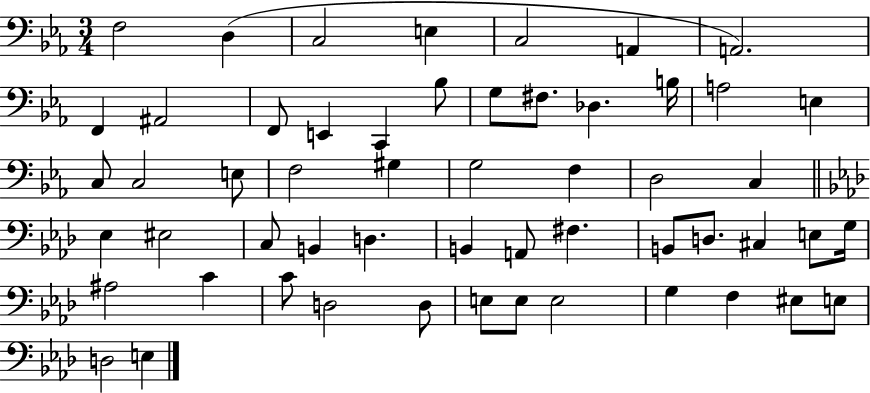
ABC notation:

X:1
T:
M:3/4
L:1/8
K:Eb clef=bass
F,4 (D,2 | C,4 =E,2 | C,4 =A,,2 | =A,,6) |
F,,2 ^A,,4 | F,, =E,,2 C,,2 B, | G, ^F,3/2 _D,3 =B,/2 | =A,4 =E,2 |
C, C,4 =E, | F,4 ^G,2 | G,4 F,2 | D,4 C,2 ||
K:Ab clef=bass
E,2 ^E,4 | C, =B,,2 =D,3 | =B,,2 =A,, ^F,3 | =B,, =D,3/2 ^C,2 =E, G,/2 |
^A,4 C2 | C =D,4 =D, | =E, =E, =E,4 | G,2 F,2 ^E, =E, |
=D,4 =E,2 |]